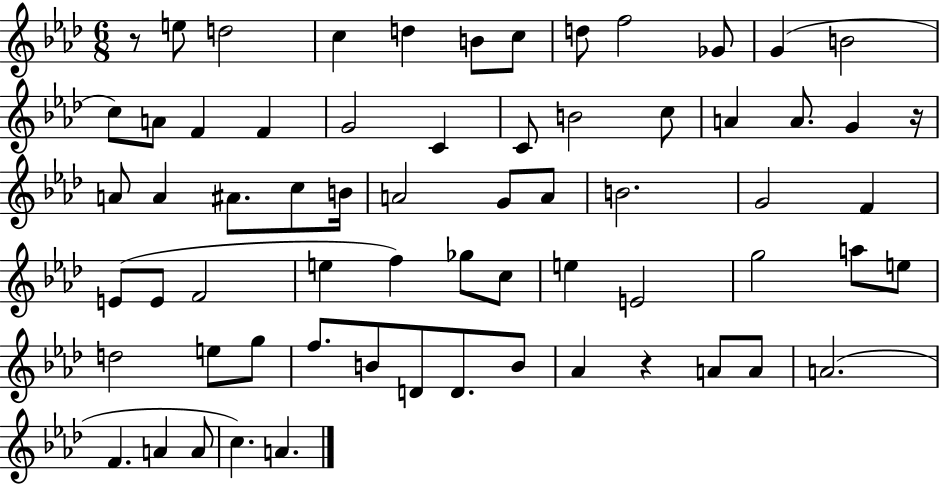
{
  \clef treble
  \numericTimeSignature
  \time 6/8
  \key aes \major
  r8 e''8 d''2 | c''4 d''4 b'8 c''8 | d''8 f''2 ges'8 | g'4( b'2 | \break c''8) a'8 f'4 f'4 | g'2 c'4 | c'8 b'2 c''8 | a'4 a'8. g'4 r16 | \break a'8 a'4 ais'8. c''8 b'16 | a'2 g'8 a'8 | b'2. | g'2 f'4 | \break e'8( e'8 f'2 | e''4 f''4) ges''8 c''8 | e''4 e'2 | g''2 a''8 e''8 | \break d''2 e''8 g''8 | f''8. b'8 d'8 d'8. b'8 | aes'4 r4 a'8 a'8 | a'2.( | \break f'4. a'4 a'8 | c''4.) a'4. | \bar "|."
}